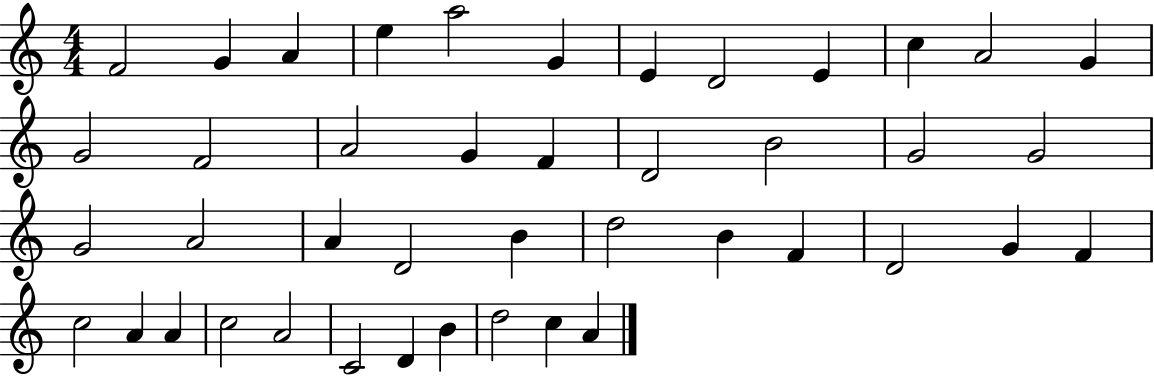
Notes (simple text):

F4/h G4/q A4/q E5/q A5/h G4/q E4/q D4/h E4/q C5/q A4/h G4/q G4/h F4/h A4/h G4/q F4/q D4/h B4/h G4/h G4/h G4/h A4/h A4/q D4/h B4/q D5/h B4/q F4/q D4/h G4/q F4/q C5/h A4/q A4/q C5/h A4/h C4/h D4/q B4/q D5/h C5/q A4/q